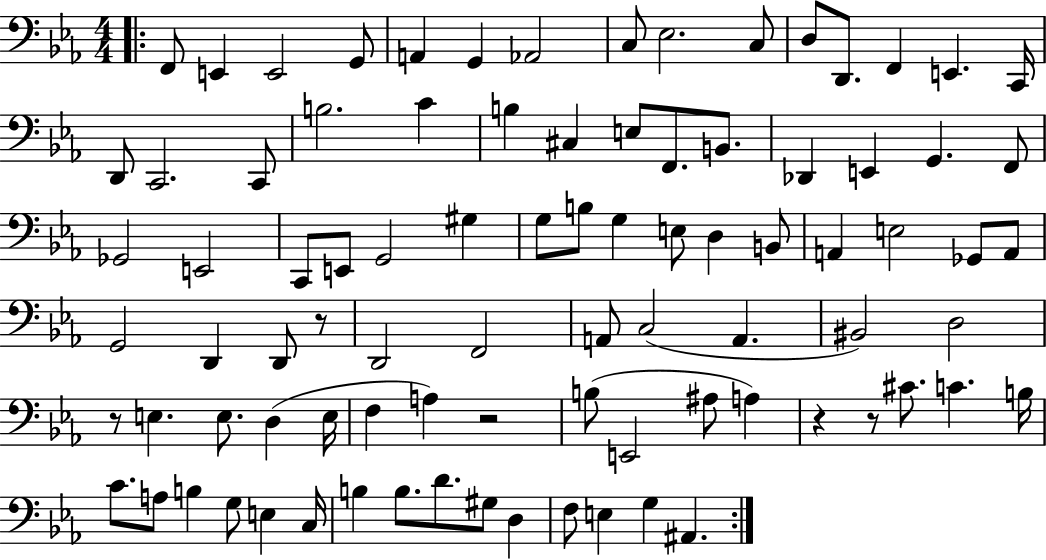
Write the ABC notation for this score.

X:1
T:
M:4/4
L:1/8
K:Eb clef=bass
|: F,, =E,,2 =E,,4 G,, | =A,,2 G,,2 _A,,4 | C, E,6 C, | D, D,,3/2 F,,2 =E,,3 C,,/2 |
D,, C,,6 C,, | =B,6 C2 | =B,2 ^C,2 =E, F,,3/2 =B,,3/2 | _D,,2 =E,,2 G,,3 F,, |
_G,,4 =E,,4 | C,, =E,, G,,4 ^G,2 | G, =B, G,2 =E, D,2 =B,, | =A,,2 =E,4 _G,, =A,, |
G,,4 D,,2 D,, z | D,,4 F,,4 | =A,, (C,4 =A,,3 | ^B,,4) D,4 |
z =E,3 =E,3/2 (D,2 =E,/2 | F,2 =A,2) z4 | (=B, =E,,4 ^A, =A,2) | z2 z ^C3/2 =C3 =B,/2 |
C3/2 =A, =B,2 G, =E,2 C,/2 | =B,2 =B,3/2 D3/2 ^G, D,2 | F, =E,2 G,2 ^A,,3 :|